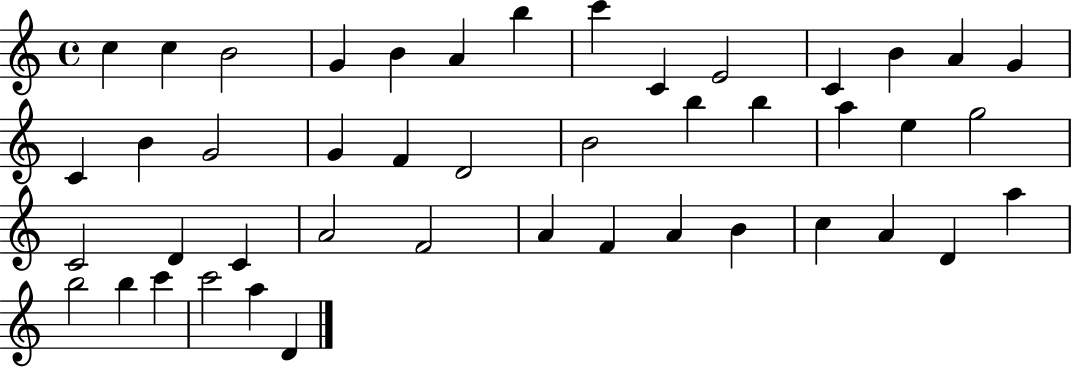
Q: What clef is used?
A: treble